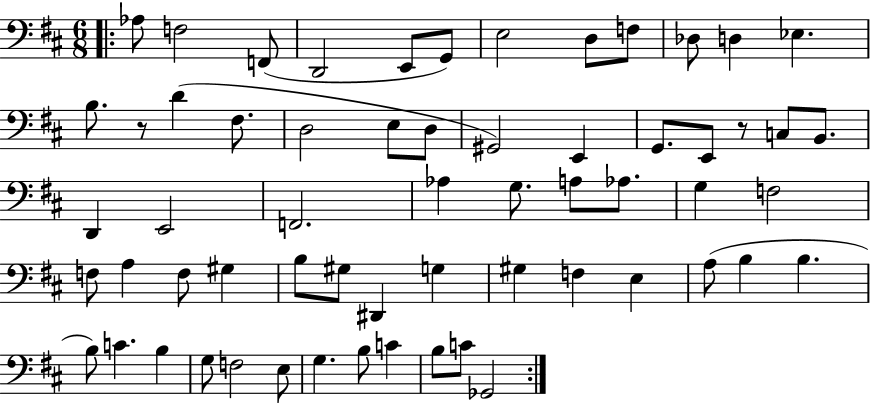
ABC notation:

X:1
T:
M:6/8
L:1/8
K:D clef=bass
|: _A, =F,4 (=F,, | D,,4 E,, G,,) | E,4 D, =F, | _D, =D,2 _E,3 |
B,3/2 z (D2 F,3/2 | D,4 E, D, | ^G,,4) E,,2 | G,,3/2 E,, z =C, B,,3/2 |
D,,2 E,,4 | =F,,6 | _A,2 G,3/2 =A, _A,3/2 | G,2 =F,4 |
=F, A,2 =F, ^G,2 | B, ^G, ^D,,2 =G,2 | ^G,2 =F,2 E,2 | (A, B,2 B,3 |
B,) =C3 B,2 | G, =F,4 E, | G,3 B, =C2 | B, =C _G,,4 :|